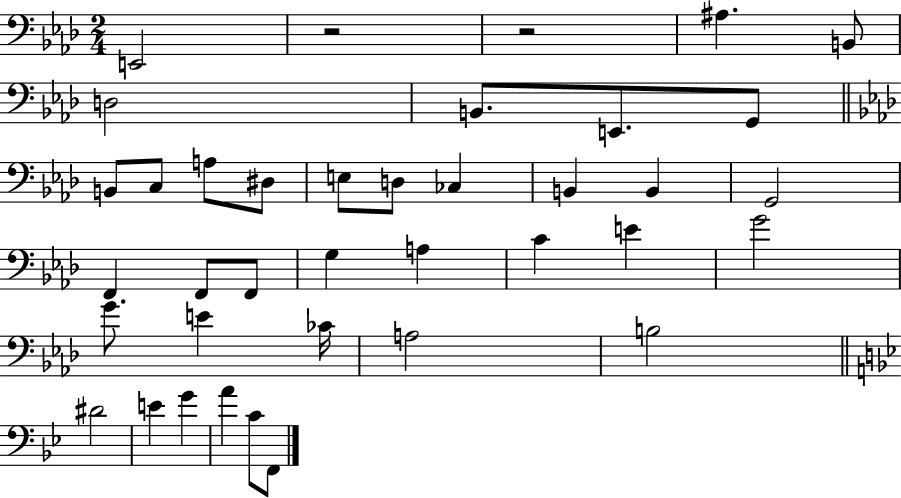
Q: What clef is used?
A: bass